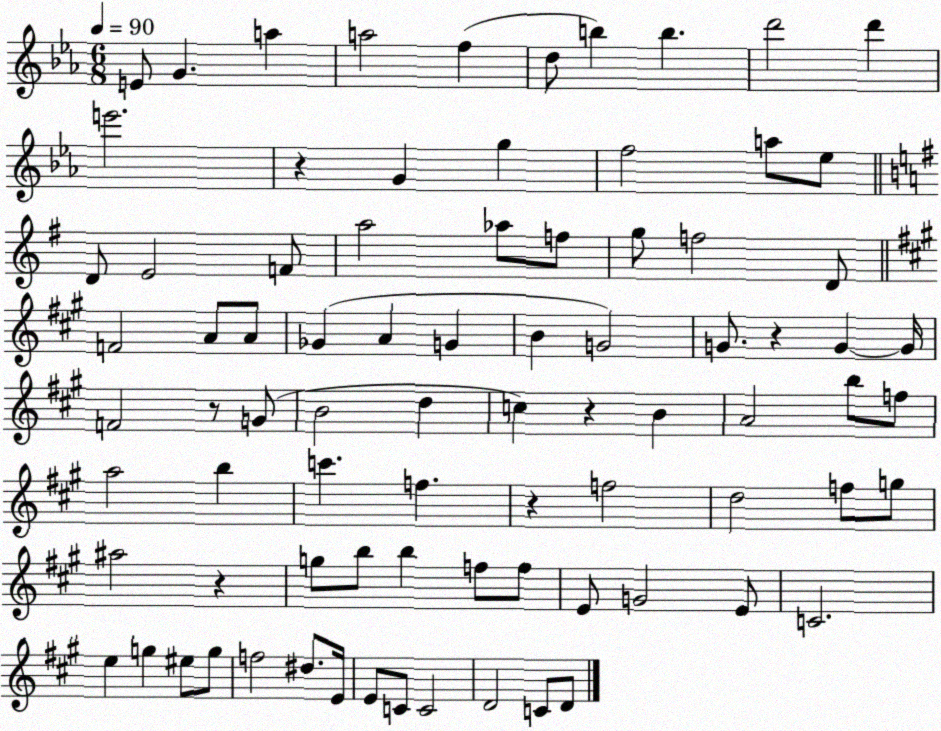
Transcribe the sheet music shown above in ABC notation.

X:1
T:
M:6/8
L:1/8
Q:1/4=90
K:Eb
=E G3 =a2 | =a4 (f2 | d =b2) =b3 | d'4 d'2 |
=e'6 | z2 G2 g2 | f4 =a e ||
K:G
D E4 =F | a4 _a =f | g =f4 D ||
K:A
=F4 A A | (_G2 A2 =G2 | B2 =G4) | =G3/2 z2 =G2- =G/2 |
=F4 z (=G | B4 d2 | =c2) z2 B2 | A4 b =f |
a4 b2 | =c'3 =f3 | z2 =f4 | d4 =f =g |
^a4 z2 | =g b b2 =f =f | E =G4 E | =C6 |
e2 =g2 ^e =g | =f4 ^d3/2 E/2 | E =C =C4 | D4 =C D |]